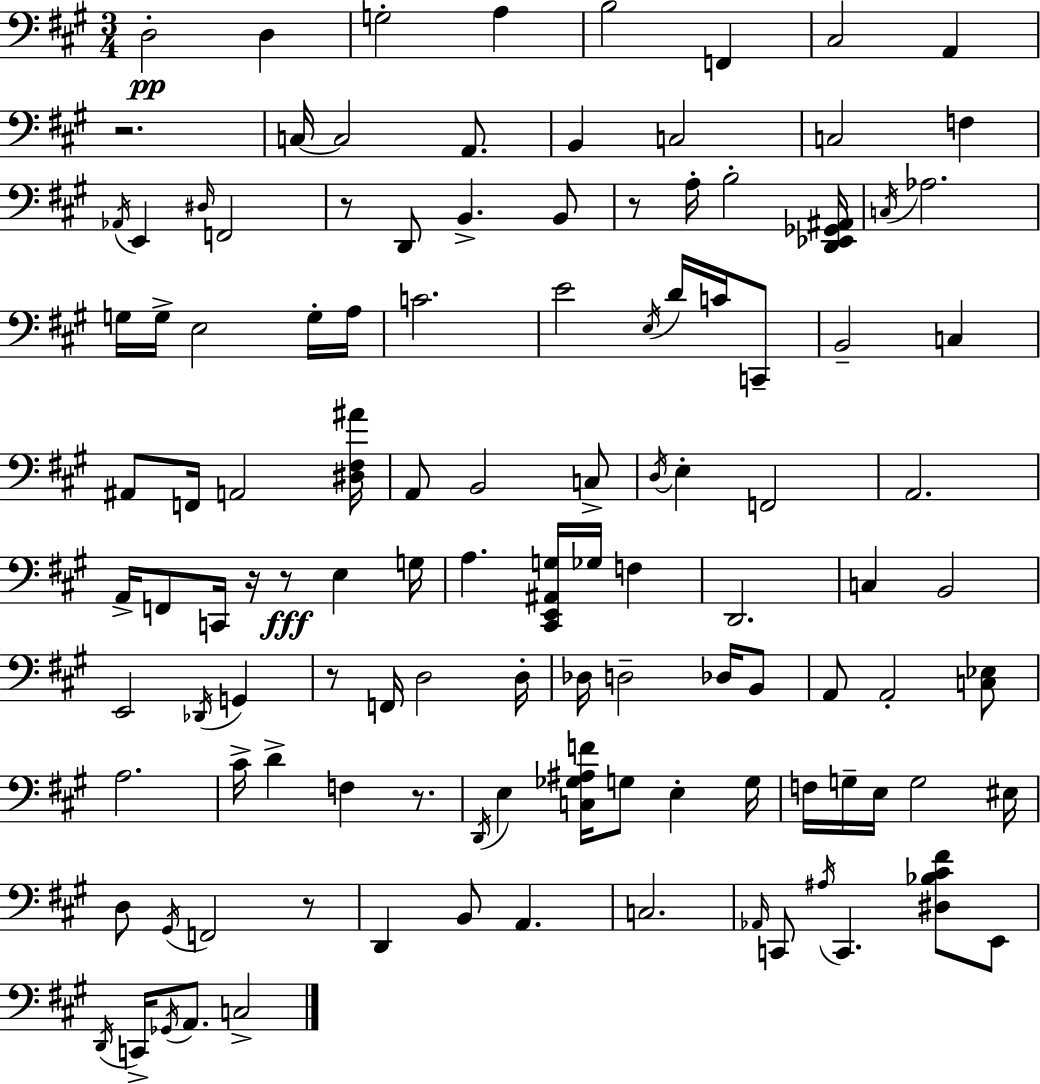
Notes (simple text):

D3/h D3/q G3/h A3/q B3/h F2/q C#3/h A2/q R/h. C3/s C3/h A2/e. B2/q C3/h C3/h F3/q {Ab2/s} E2/q {D#3/s} F2/h R/e D2/e B2/q. B2/e R/e A3/s B3/h [D2,Eb2,Gb2,A#2]/s {C3/s} Ab3/h. G3/s G3/s E3/h G3/s A3/s C4/h. E4/h {E3/s} D4/s C4/s C2/e B2/h C3/q A#2/e F2/s A2/h [D#3,F#3,A#4]/s A2/e B2/h C3/e {D3/s} E3/q F2/h A2/h. A2/s F2/e C2/s R/s R/e E3/q G3/s A3/q. [C#2,E2,A#2,G3]/s Gb3/s F3/q D2/h. C3/q B2/h E2/h {Db2/s} G2/q R/e F2/s D3/h D3/s Db3/s D3/h Db3/s B2/e A2/e A2/h [C3,Eb3]/e A3/h. C#4/s D4/q F3/q R/e. {D2/s} E3/q [C3,Gb3,A#3,F4]/s G3/e E3/q G3/s F3/s G3/s E3/s G3/h E#3/s D3/e {G#2/s} F2/h R/e D2/q B2/e A2/q. C3/h. {Ab2/s} C2/e {A#3/s} C2/q. [D#3,Bb3,C#4,F#4]/e E2/e {D2/s} C2/s {Gb2/s} A2/e. C3/h